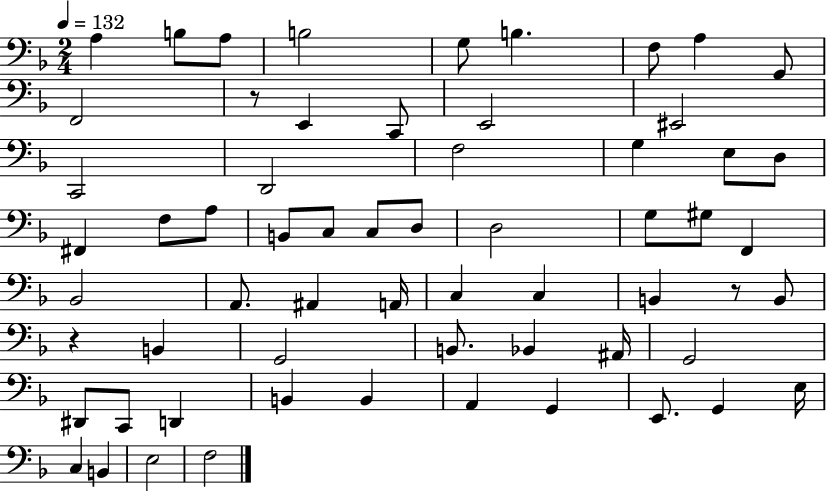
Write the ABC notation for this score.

X:1
T:
M:2/4
L:1/8
Q:1/4=132
K:F clef=bass
A,2 =B, A, | =B,4 | G, =B,3 | F, A,2 G,, |
F,,4 | z E,,2 C,, | E,,4 | ^E,,4 |
C,,4 | D,,4 | F,4 | G,2 E, D, |
^F,,2 =F, A, | =B,, C, C, D, | D,4 | G, ^G, F,,2 |
B,,4 | A,,3/2 ^A,,2 =A,,/2 | C,2 C,2 | =B,,2 z =B,, |
z2 =B,,2 | G,,4 | =B,,3/2 _B,,2 ^A,,/2 | G,,4 |
^D,, C,, =D,,2 | =B,,2 =B,,2 | A,,2 G,,2 | E,,3/2 G,,2 E,/2 |
C,2 =B,,2 | E,4 | F,4 |]